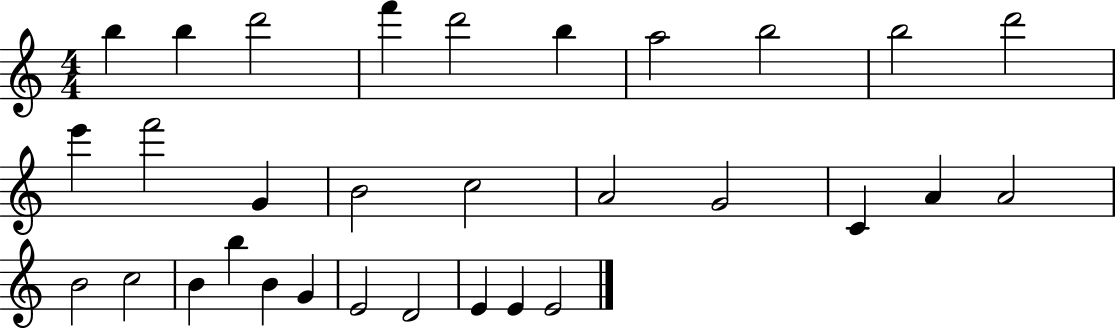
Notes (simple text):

B5/q B5/q D6/h F6/q D6/h B5/q A5/h B5/h B5/h D6/h E6/q F6/h G4/q B4/h C5/h A4/h G4/h C4/q A4/q A4/h B4/h C5/h B4/q B5/q B4/q G4/q E4/h D4/h E4/q E4/q E4/h